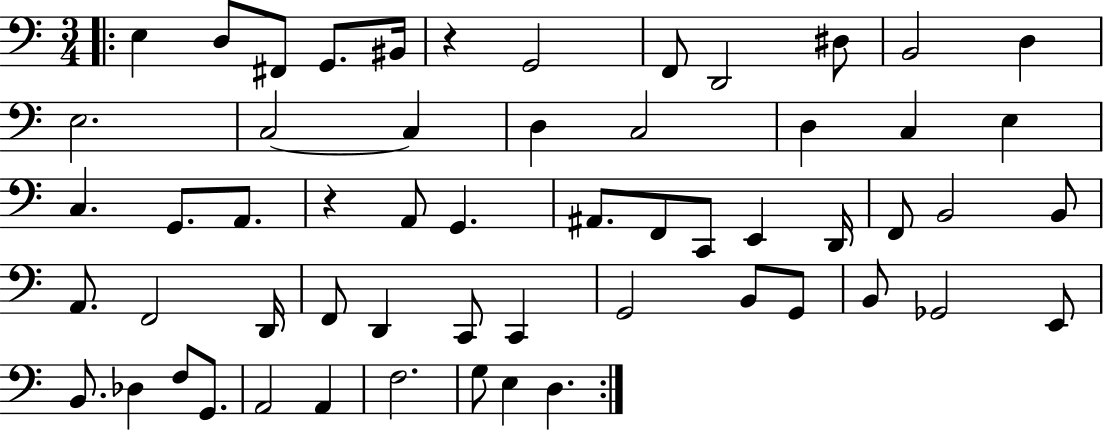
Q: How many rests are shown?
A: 2